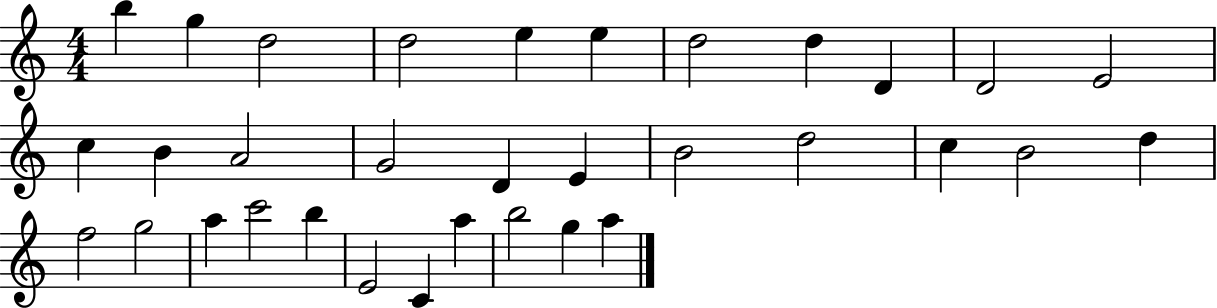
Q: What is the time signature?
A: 4/4